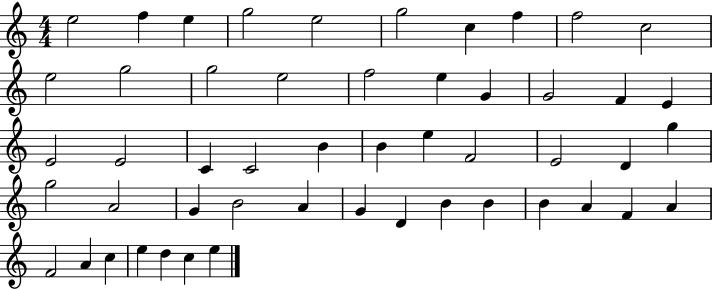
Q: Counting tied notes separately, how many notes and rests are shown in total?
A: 51